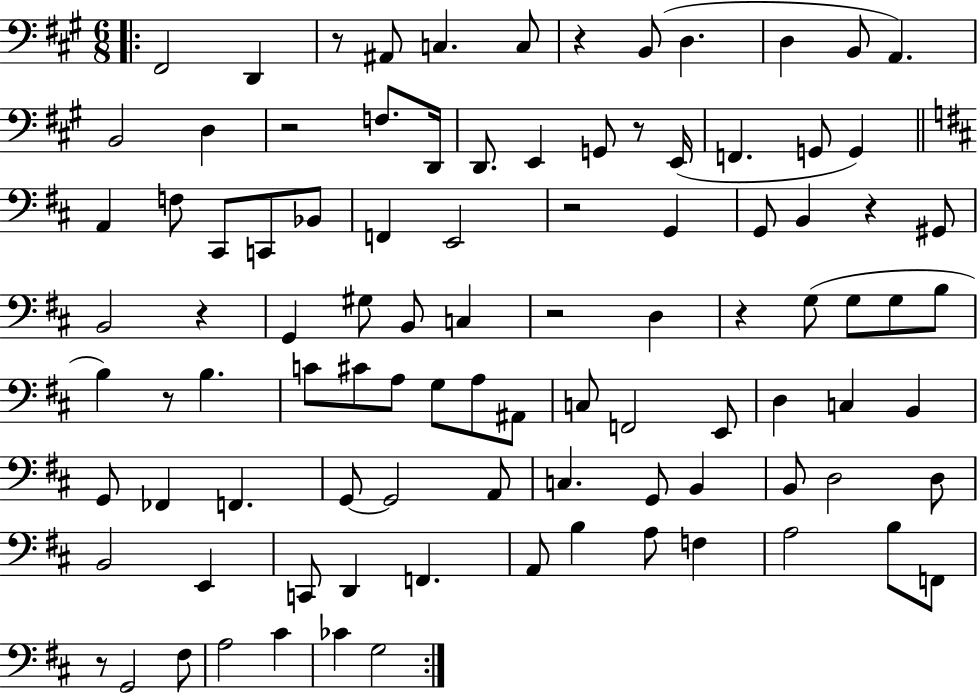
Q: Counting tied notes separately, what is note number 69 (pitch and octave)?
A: B2